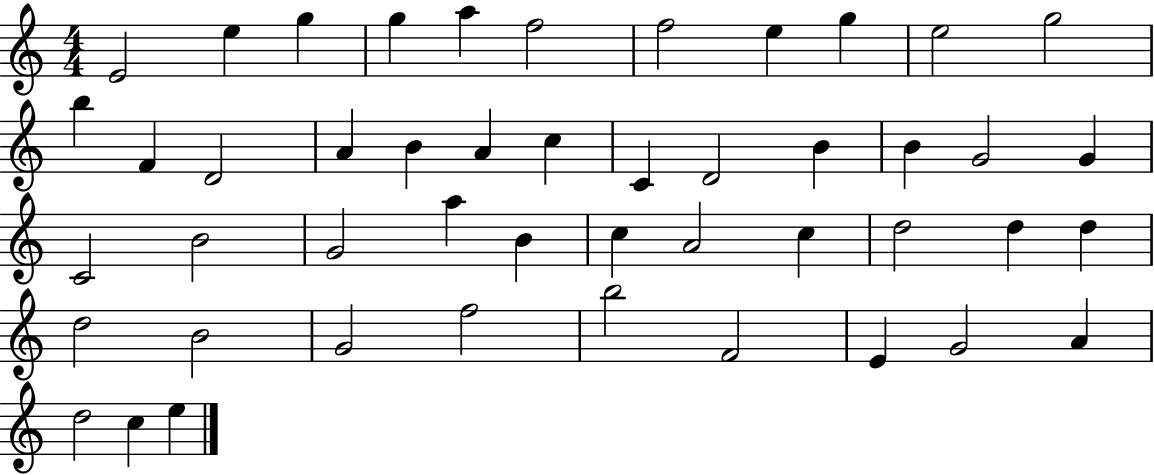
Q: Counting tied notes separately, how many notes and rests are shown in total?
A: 47